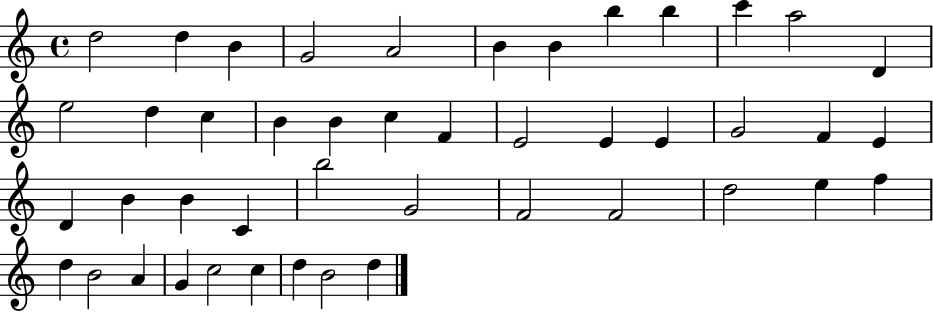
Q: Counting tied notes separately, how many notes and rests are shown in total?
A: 45